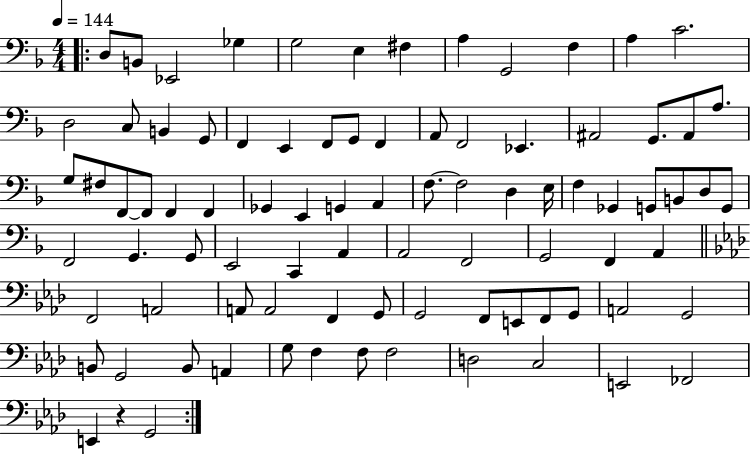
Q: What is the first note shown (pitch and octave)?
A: D3